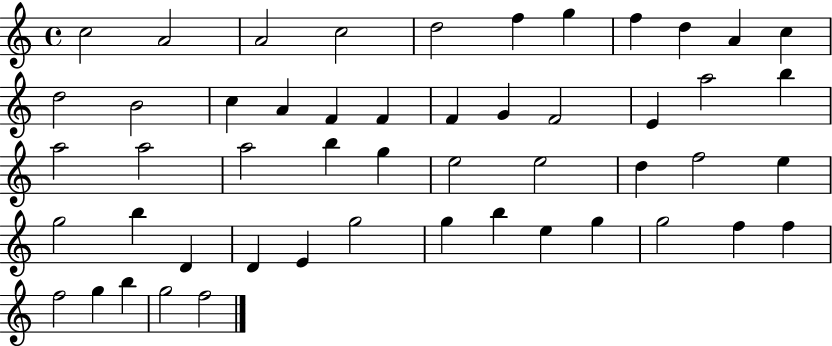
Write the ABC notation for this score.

X:1
T:
M:C
L:1/8
K:C
c4 A4 | A4 c4 | d4 f2 g2 | f2 d2 A2 c2 |
d4 B4 | c2 A2 F2 F2 | F2 G2 F4 | E2 a4 b2 |
a4 a4 | a4 b2 g2 | e4 e4 | d2 f4 e2 |
g4 b2 D2 | D2 E2 g4 | g2 b2 e2 g2 | g4 f2 f2 |
f4 g2 b2 | g4 f4 |]